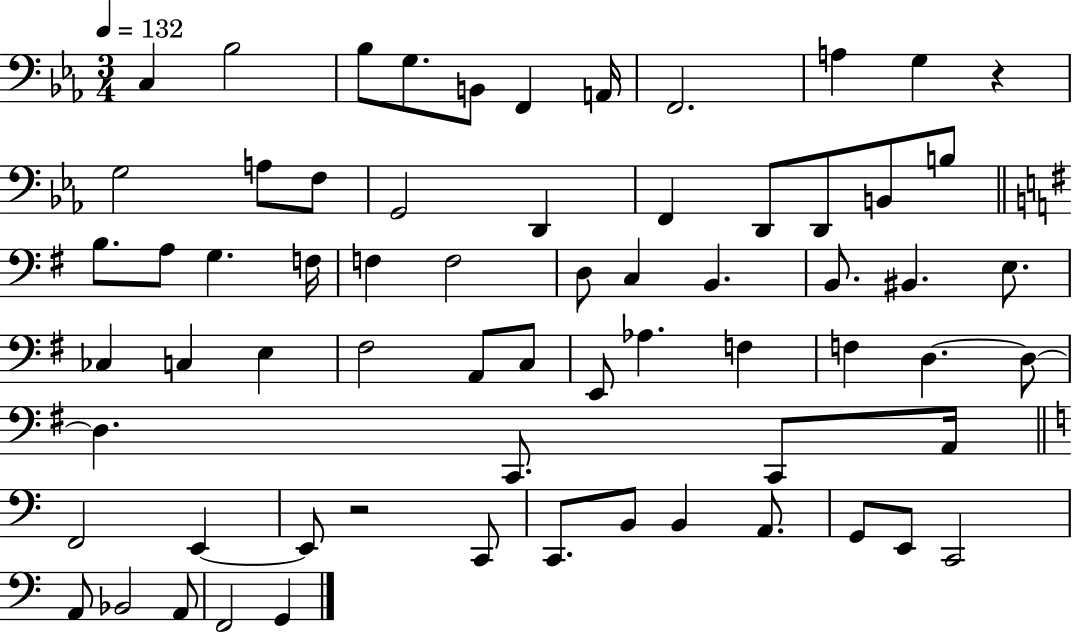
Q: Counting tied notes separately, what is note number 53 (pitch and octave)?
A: C2